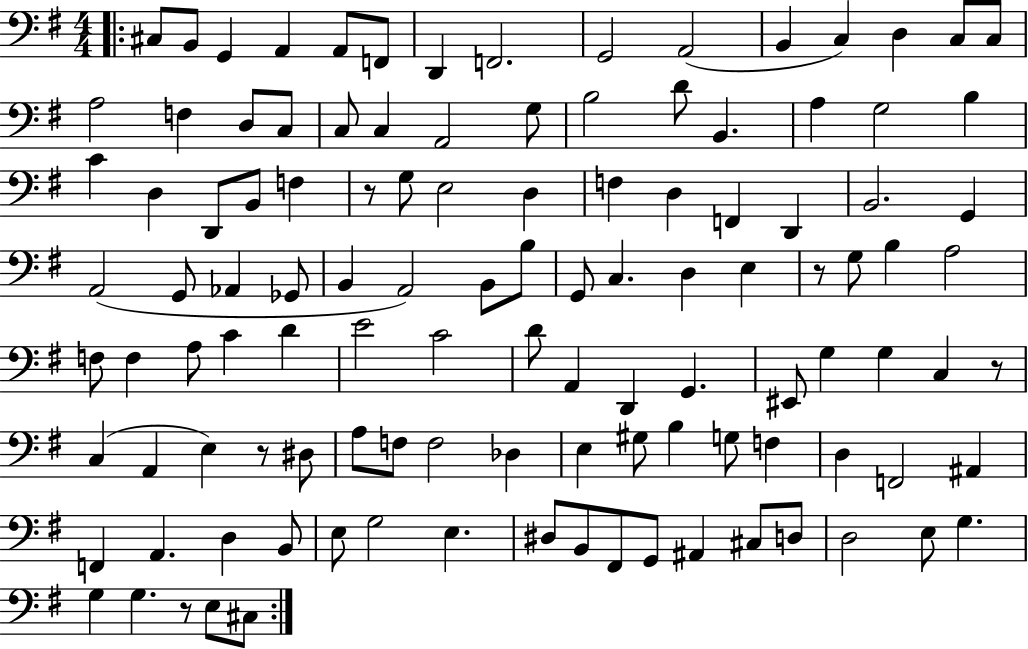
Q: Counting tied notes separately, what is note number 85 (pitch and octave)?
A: G3